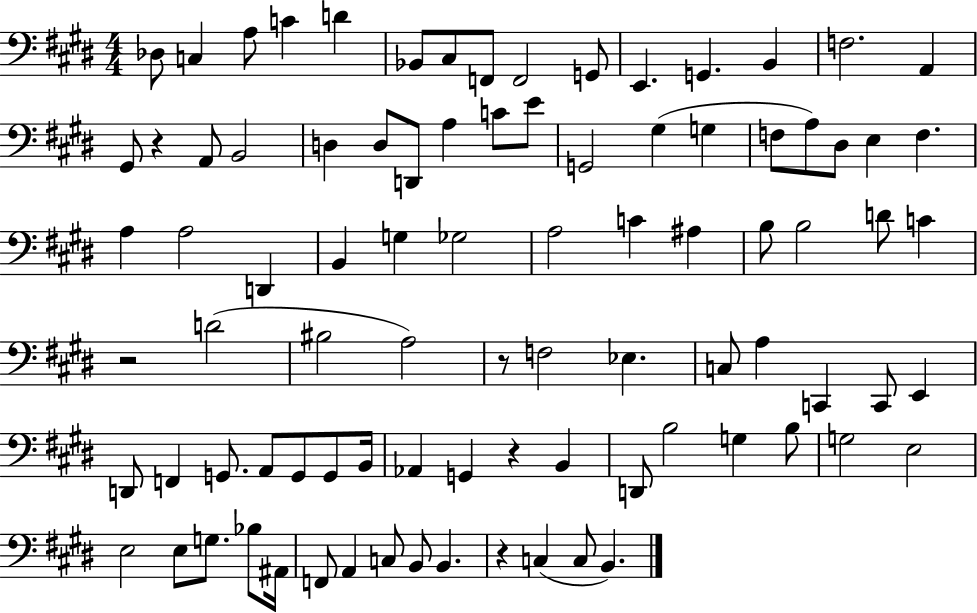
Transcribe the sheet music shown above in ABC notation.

X:1
T:
M:4/4
L:1/8
K:E clef=bass
_D, =C,2 A, =C2 =D2 | _B,, C, =F,, =F,,4 =G,, | E,,3 =G,,3 B,,2 | =F,6 A,,2 |
G,, z2 A,, B,,4 | =D,2 =D, =D,, A,2 =C E | =G,,4 (^G,2 =G,2 | =F, A,) D, E,2 =F,3 |
A,2 A,4 =D,,2 | B,,2 =G,2 _G,4 | A,4 =C2 ^A,2 | B, B,4 =D =C2 |
z4 (=D4 | ^B,4 A,4) | z =F,4 _E,3 | =C, A,2 =C,,2 =C,, E,,2 |
=D,, =F,,2 =G,,3/2 A,, =G,, =G,, B,,/2 | _A,,2 =G,,2 z2 B,,2 | =D,, B,4 =G,2 B, | =G,4 E,4 |
E,4 E, =G,3/2 _B, ^A,,/2 | =F,, A,,2 =C, B,, B,,3 | z2 (=C,2 =C, B,,3) |]